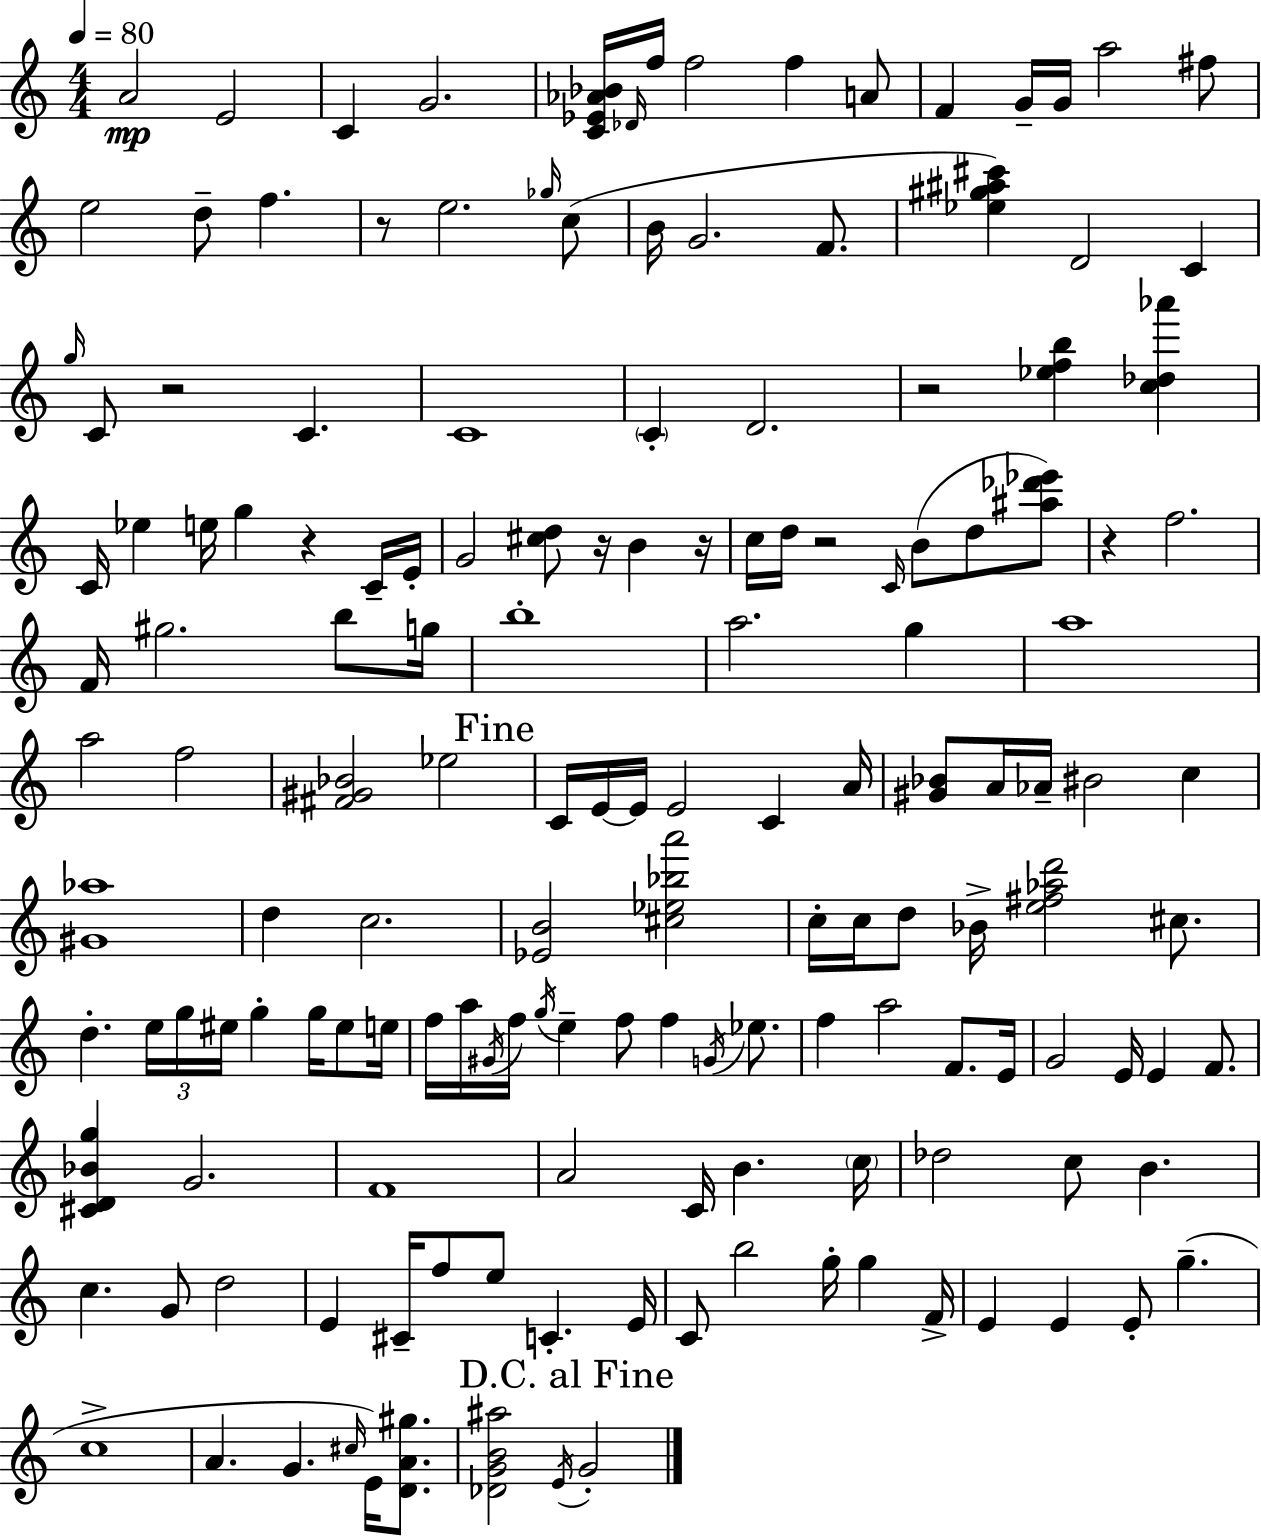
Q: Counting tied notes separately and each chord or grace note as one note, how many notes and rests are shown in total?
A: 156